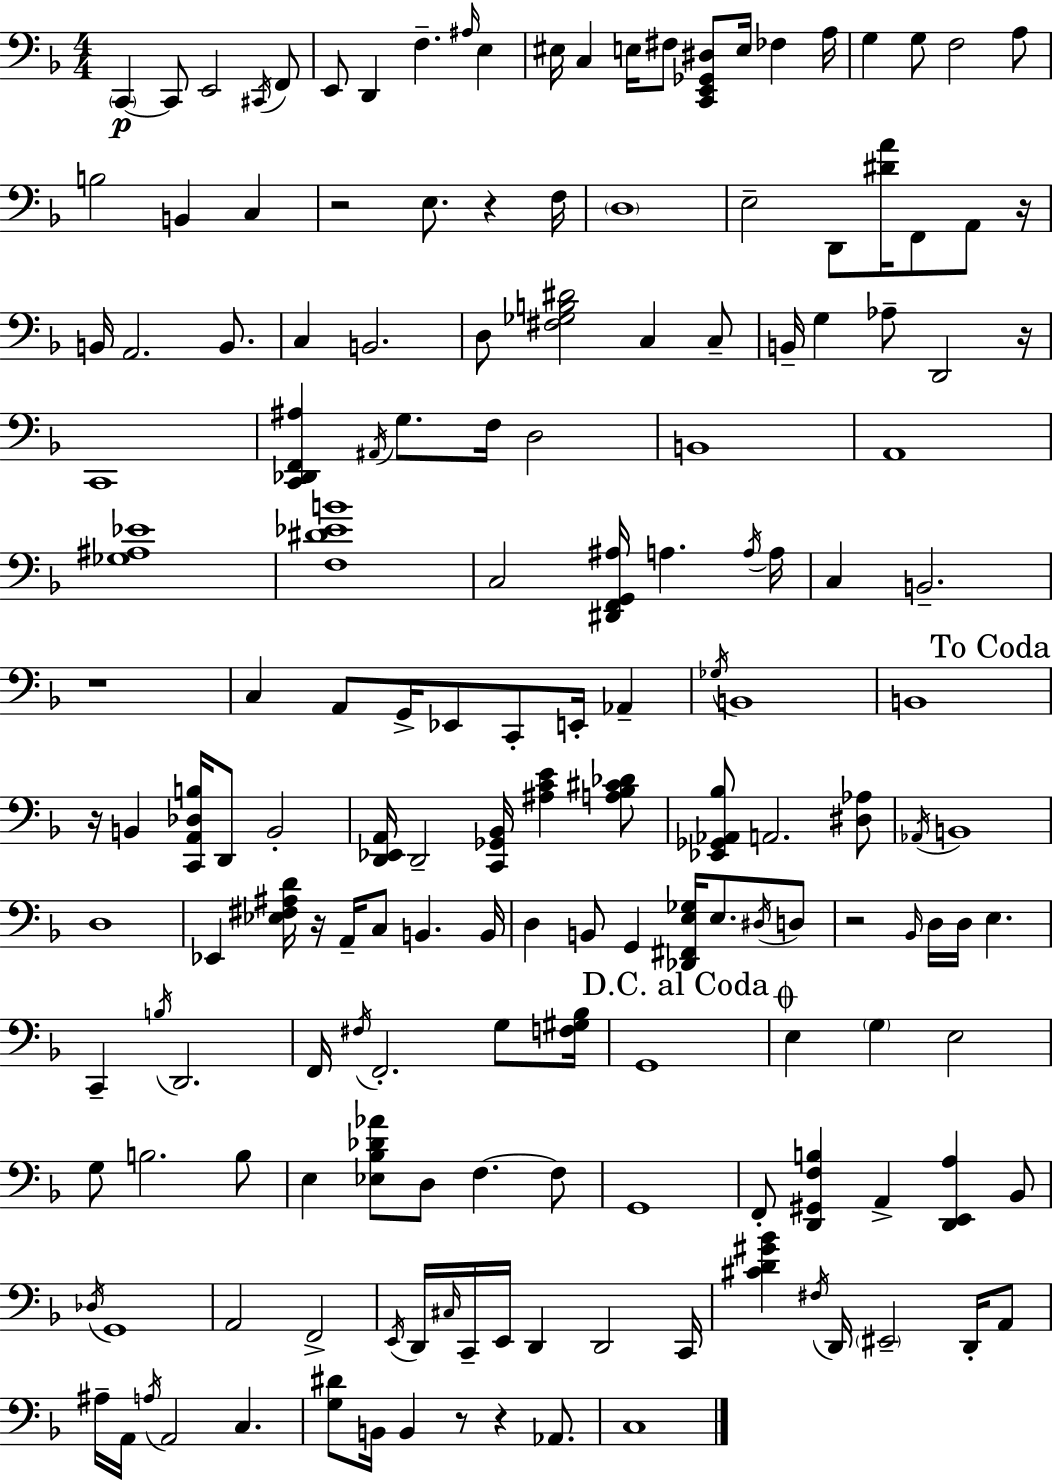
X:1
T:
M:4/4
L:1/8
K:Dm clef=bass
!p!C,,2- C,, E,,4 {/^C,,/2} F,, | E,, D,,2 !tenuto!F,3 {^A,/2} E,2 | ^E,/2 C,2 =E,/2 ^F, [C,,=E,,_G,,^D,] =E,/2 _F,2 A,/2 | G,2 G, F,4 A, |
=B,4 =B,,2 C,2 | z4 E,3/2 z2 F,/2 | D,8 | !tenuto!E,4 D,, [^DA]/2 F,, A,, z/2 |
=B,,/2 A,,6 =B,,3/2 | C,2 =B,,6 | D, [^F,_G,=B,^D]4 C,2 !tenuto!C, | !tenuto!=B,,/2 G,2 !tenuto!_A, D,,4 z/2 |
C,,8 | [C,,_D,,F,,^A,]2 {/^A,,/2} G,3/2 F,/2 =D,4 | =B,,8 | A,,8 |
[_G,^A,_E]8 | [F,^D_E=B]8 | C,4 [^D,,F,,G,,^A,]/2 =A,3 {/=A,/2} =A,/2 | C,2 !tenuto!=B,,6 |
z8 | C,2 A,, !accent!G,,/2 _E,, .C,, .=E,,/2 !tenuto!_A,,2 | {/_G,/2} =B,,8 | =B,,8 "^To Coda"|
z/2 =B,,2 [C,,A,,_D,=B,]/2 =D,, .=B,,4 | [D,,_E,,A,,]/2 !tenuto!D,,4 [C,,_G,,B,,]/2 [^A,C=E]2 [=A,B,^C_D] | [_E,,_G,,_A,,B,] =A,,6 [^D,_A,] | {/_A,,/2} =B,,8 |
D,8 | _E,,2 [_E,^F,^A,D]/2 z/2 !tenuto!=A,,/2 C, =B,,3 =B,,/2 | D,2 =B,, G,,2 [_D,,^F,,E,_G,]/2 E,3/2 {/^D,/2} =D, | z4 {B,,/2} D,/2 D,/2 E,3 |
!tenuto!C,,2 {/=B,/2} D,,6 | F,,/2 {/^F,/2} .=F,,6 G, [=F,^G,B,]/2 | G,,8 "^D.C. al Coda"| !coda!E,2 G,2 E,4 |
G, =B,6 =B, | E,2 [_E,B,_D_A] =D, F,3- F, | G,,8 | .F,, [D,,^G,,F,=B,]2 !accent!A,,2 [D,,E,,A,]2 _B,, |
{/_D,/2} G,,8 | A,,4 !accent!F,,4 | {/E,,/2} D,,/2 {^C,/2} !tenuto!=C,,/2 E,,/2 D,,2 D,,4 =C,,/2 | [^CD^GB]2 {/^F,/2} D,,/2 !tenuto!^E,,4 .D,,/2 A,, |
!tenuto!^A,/2 =A,,/2 {/=A,/2} =A,,4 C,3 | [G,^D] =B,,/2 =B,,2 z z2 _A,,3/2 | C,8 |]